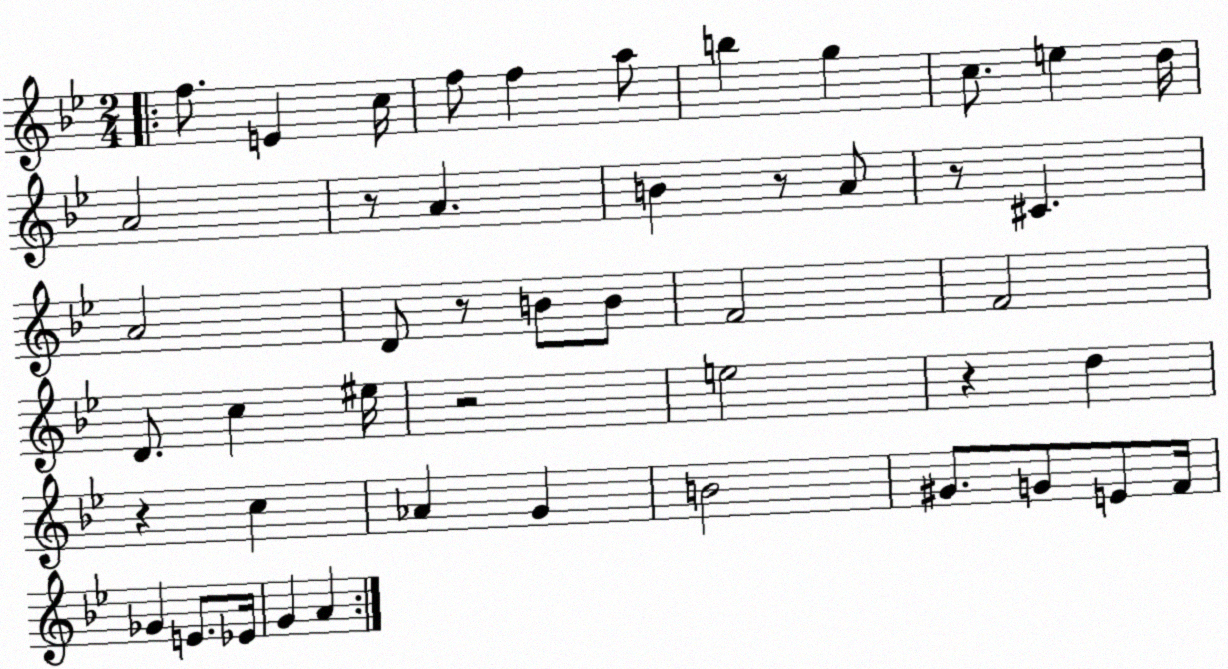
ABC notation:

X:1
T:
M:2/4
L:1/8
K:Bb
|: f3/2 =E2 c/2 | f f2 a | =b2 g2 | c3/2 =e2 d/2 |
A4 | z A3 | =B2 z A | z ^C3 |
A4 | D z =B =B | F4 | F4 |
D3/2 c2 ^e/2 | z4 | =e4 | z2 d2 |
z2 c2 | _A2 G2 | =B4 | ^G3/2 =G =E F/2 |
_G2 =E3/2 _E/2 | G2 A2 :|